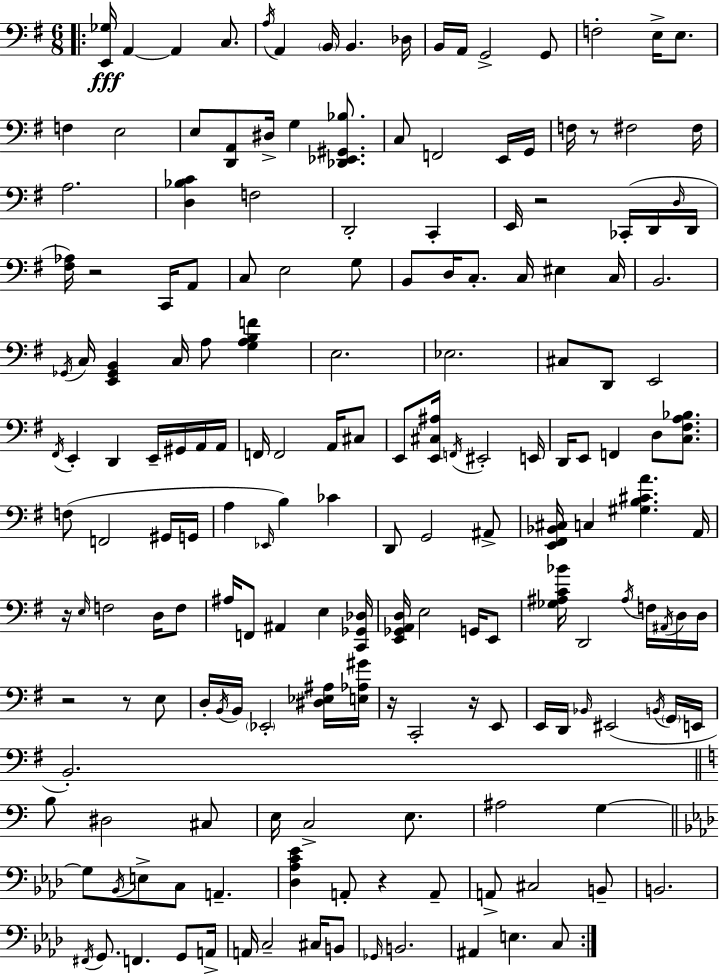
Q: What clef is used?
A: bass